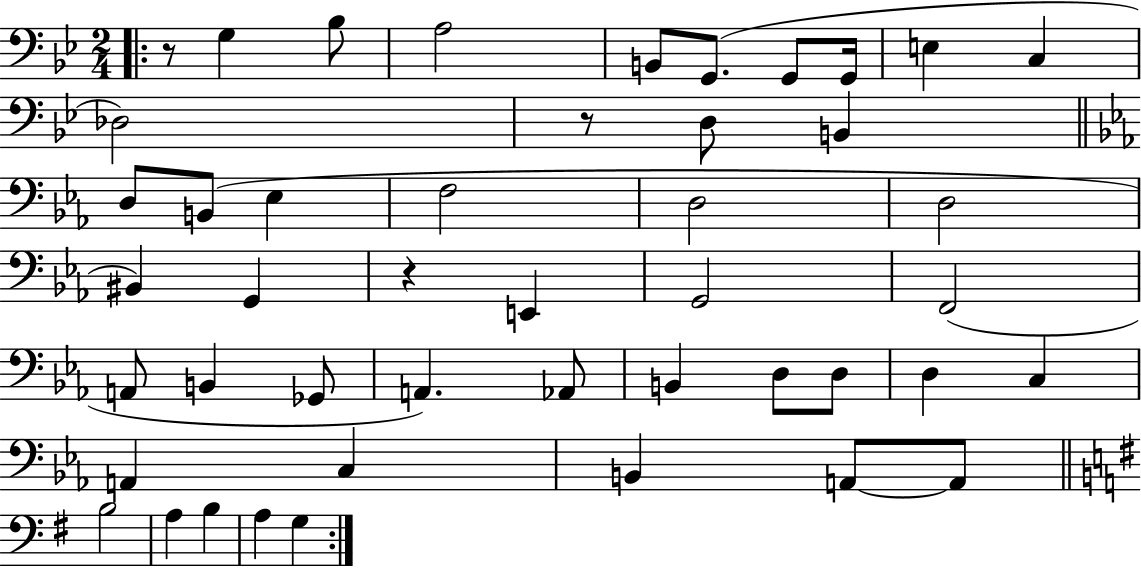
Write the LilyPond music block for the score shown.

{
  \clef bass
  \numericTimeSignature
  \time 2/4
  \key bes \major
  \repeat volta 2 { \bar ".|:" r8 g4 bes8 | a2 | b,8 g,8.( g,8 g,16 | e4 c4 | \break des2) | r8 d8 b,4 | \bar "||" \break \key ees \major d8 b,8( ees4 | f2 | d2 | d2 | \break bis,4) g,4 | r4 e,4 | g,2 | f,2( | \break a,8 b,4 ges,8 | a,4.) aes,8 | b,4 d8 d8 | d4 c4 | \break a,4 c4 | b,4 a,8~ a,8 | \bar "||" \break \key g \major b2 | a4 b4 | a4 g4 | }
}